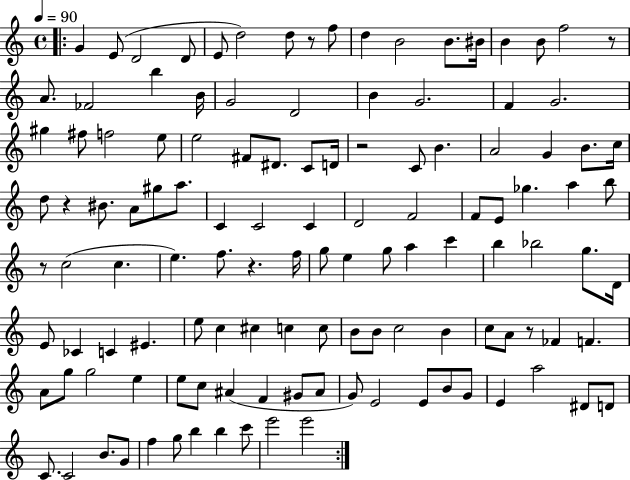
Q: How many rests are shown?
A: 7